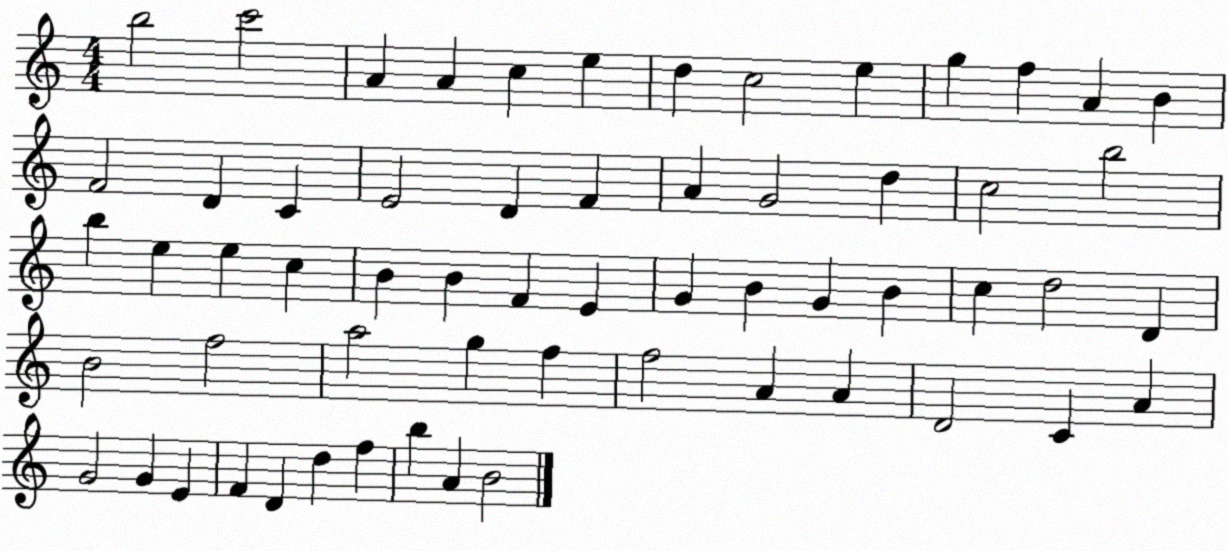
X:1
T:
M:4/4
L:1/8
K:C
b4 c'4 | A2 A2 c2 e2 | d2 c4 e2 | g2 f2 A2 B2 |
F4 D2 C2 | E4 D2 F2 | A2 G4 d2 | c4 b4 |
b2 e2 e2 c2 | B2 B2 F2 E2 | G2 B2 G2 B2 | c2 d4 D2 |
B4 f4 | a4 g2 f2 | f4 A2 A2 | D4 C2 A2 |
G4 G2 E2 | F2 D2 d2 f2 | b2 A2 B4 |]